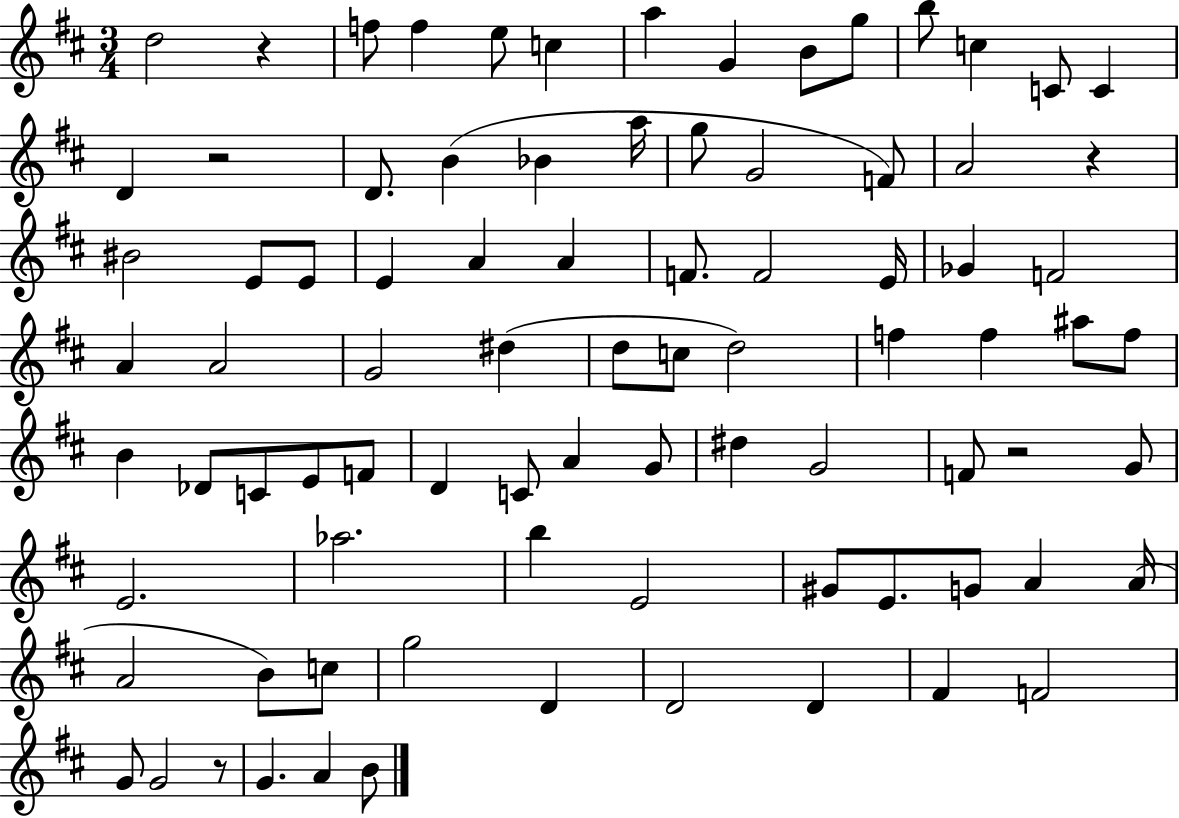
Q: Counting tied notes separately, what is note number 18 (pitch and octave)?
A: A5